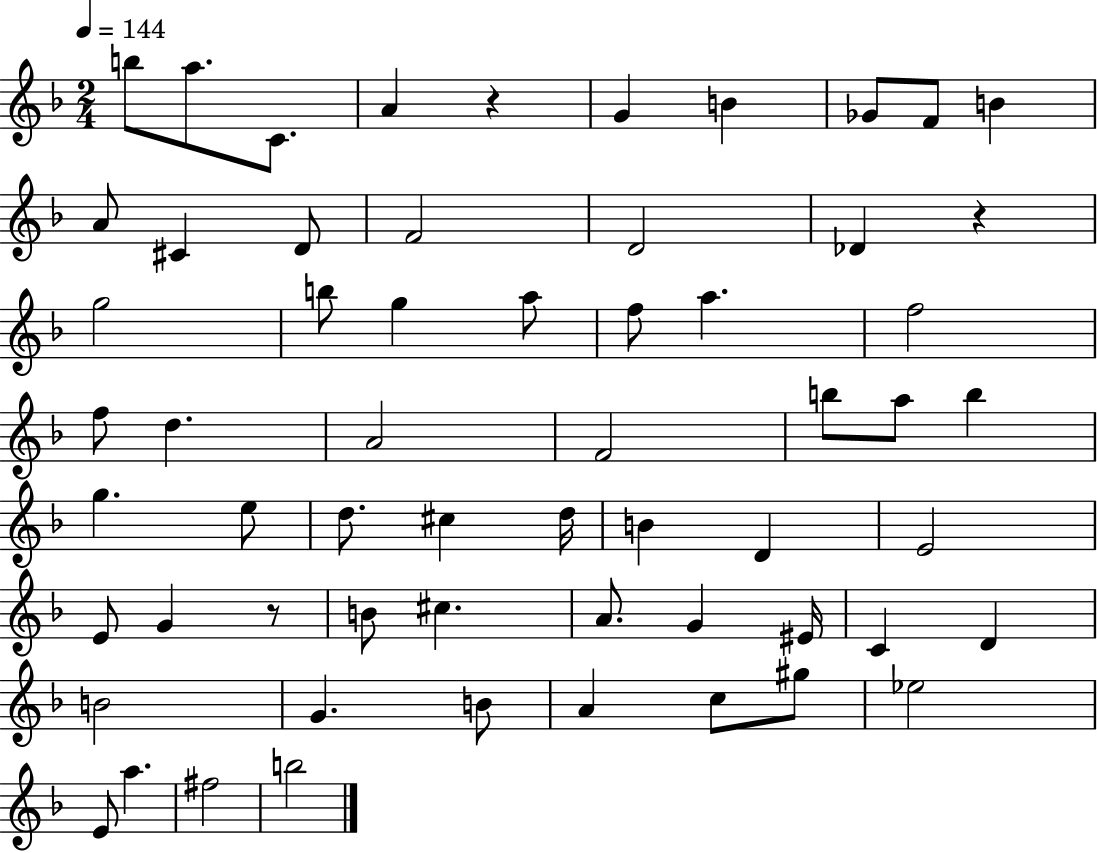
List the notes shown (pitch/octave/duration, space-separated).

B5/e A5/e. C4/e. A4/q R/q G4/q B4/q Gb4/e F4/e B4/q A4/e C#4/q D4/e F4/h D4/h Db4/q R/q G5/h B5/e G5/q A5/e F5/e A5/q. F5/h F5/e D5/q. A4/h F4/h B5/e A5/e B5/q G5/q. E5/e D5/e. C#5/q D5/s B4/q D4/q E4/h E4/e G4/q R/e B4/e C#5/q. A4/e. G4/q E#4/s C4/q D4/q B4/h G4/q. B4/e A4/q C5/e G#5/e Eb5/h E4/e A5/q. F#5/h B5/h